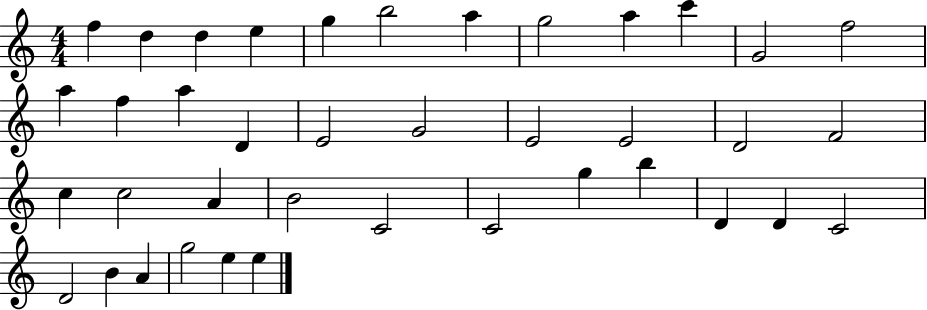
X:1
T:
M:4/4
L:1/8
K:C
f2 d2 d2 e2 | g2 b4 a2 | g4 a2 c'2 | G4 f4 |
a2 f2 a2 D2 | E4 G4 | E4 E4 | D4 F4 |
c2 c4 A2 | B4 C4 | C4 g2 b2 | D2 D2 C4 |
D4 B2 A2 | g4 e2 e2 |]